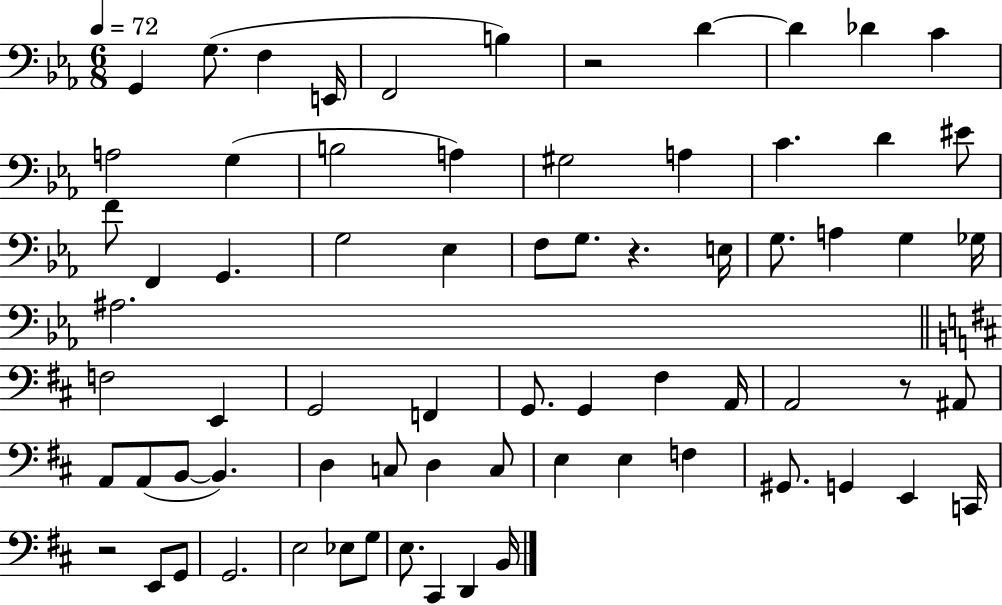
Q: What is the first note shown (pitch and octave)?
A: G2